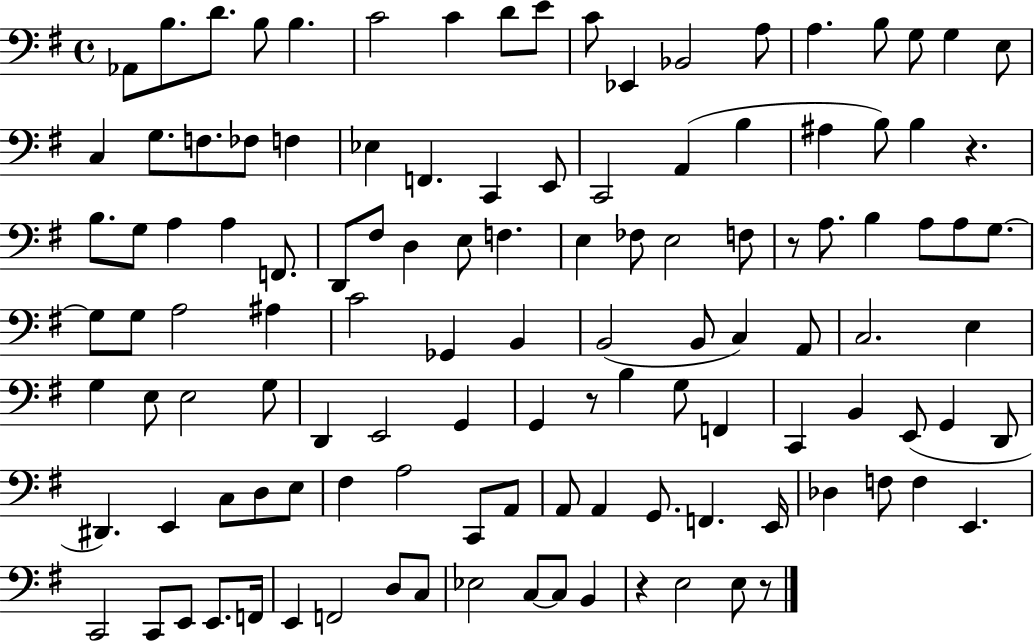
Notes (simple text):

Ab2/e B3/e. D4/e. B3/e B3/q. C4/h C4/q D4/e E4/e C4/e Eb2/q Bb2/h A3/e A3/q. B3/e G3/e G3/q E3/e C3/q G3/e. F3/e. Fb3/e F3/q Eb3/q F2/q. C2/q E2/e C2/h A2/q B3/q A#3/q B3/e B3/q R/q. B3/e. G3/e A3/q A3/q F2/e. D2/e F#3/e D3/q E3/e F3/q. E3/q Fb3/e E3/h F3/e R/e A3/e. B3/q A3/e A3/e G3/e. G3/e G3/e A3/h A#3/q C4/h Gb2/q B2/q B2/h B2/e C3/q A2/e C3/h. E3/q G3/q E3/e E3/h G3/e D2/q E2/h G2/q G2/q R/e B3/q G3/e F2/q C2/q B2/q E2/e G2/q D2/e D#2/q. E2/q C3/e D3/e E3/e F#3/q A3/h C2/e A2/e A2/e A2/q G2/e. F2/q. E2/s Db3/q F3/e F3/q E2/q. C2/h C2/e E2/e E2/e. F2/s E2/q F2/h D3/e C3/e Eb3/h C3/e C3/e B2/q R/q E3/h E3/e R/e